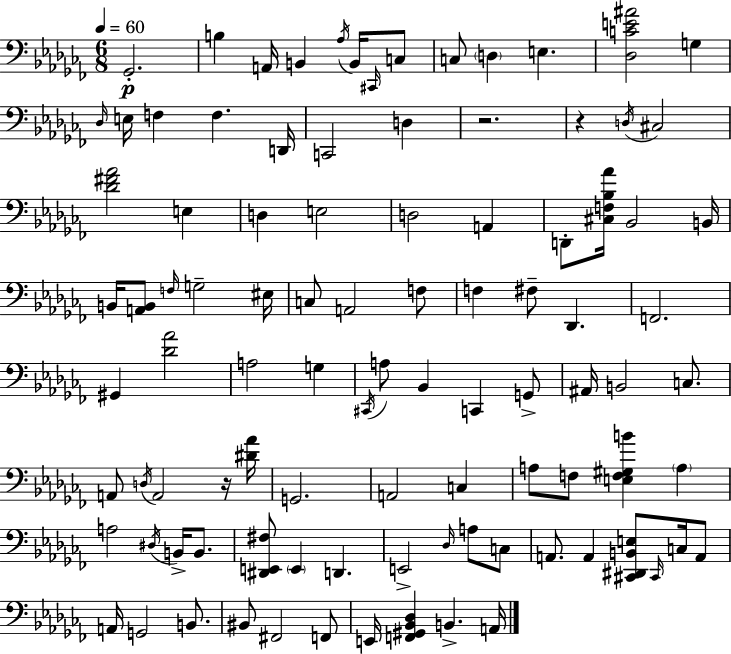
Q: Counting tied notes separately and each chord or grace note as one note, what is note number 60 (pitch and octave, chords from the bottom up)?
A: [D#4,Ab4]